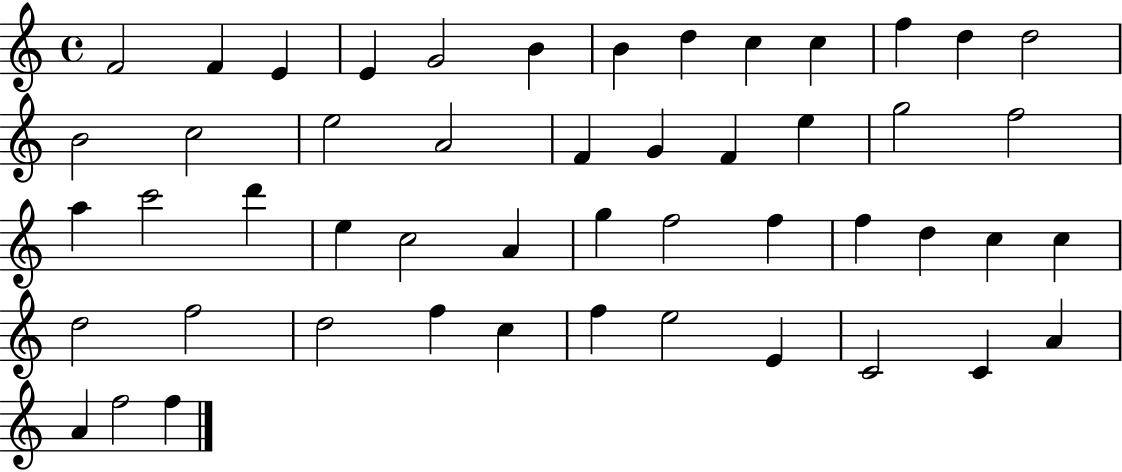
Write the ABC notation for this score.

X:1
T:
M:C
L:1/8
K:C
F4 F2 E2 | E2 G4 B2 | B2 d2 c2 c2 | f2 d2 d4 |
B4 c4 | e4 A4 | F2 G2 F2 e2 | g4 f4 |
a2 c'4 d'2 | e2 c4 A2 | g2 f4 f2 | f2 d2 c2 c2 |
d4 f4 | d4 f2 c2 | f2 e4 E2 | C4 C2 A2 |
A2 f4 f2 |]